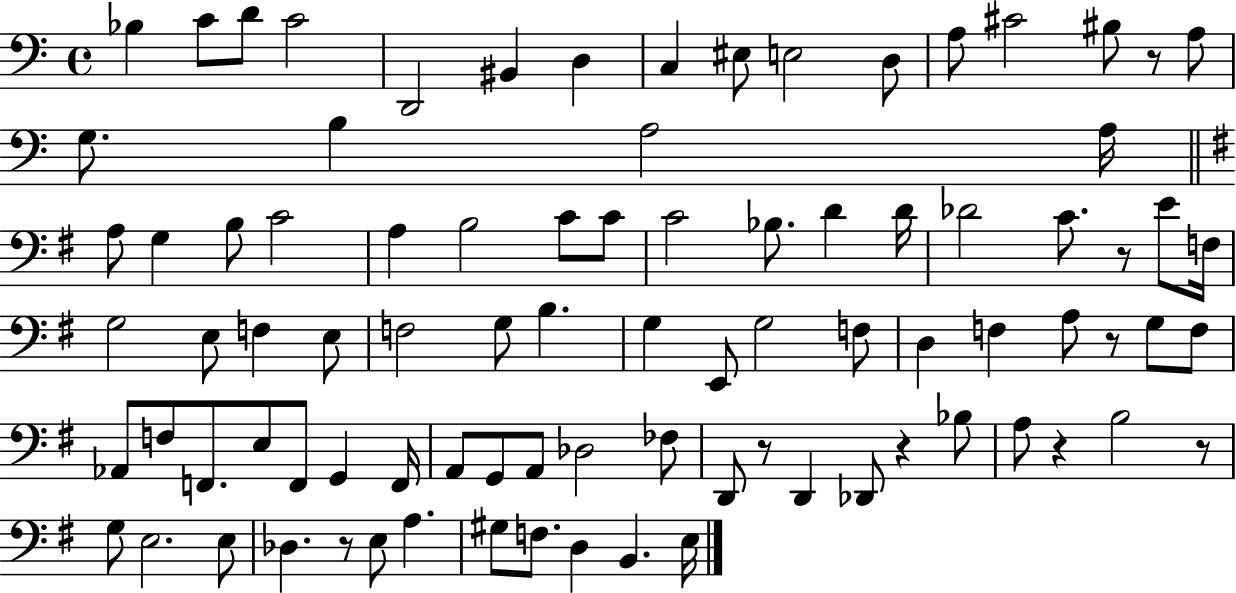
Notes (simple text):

Bb3/q C4/e D4/e C4/h D2/h B#2/q D3/q C3/q E#3/e E3/h D3/e A3/e C#4/h B#3/e R/e A3/e G3/e. B3/q A3/h A3/s A3/e G3/q B3/e C4/h A3/q B3/h C4/e C4/e C4/h Bb3/e. D4/q D4/s Db4/h C4/e. R/e E4/e F3/s G3/h E3/e F3/q E3/e F3/h G3/e B3/q. G3/q E2/e G3/h F3/e D3/q F3/q A3/e R/e G3/e F3/e Ab2/e F3/e F2/e. E3/e F2/e G2/q F2/s A2/e G2/e A2/e Db3/h Fb3/e D2/e R/e D2/q Db2/e R/q Bb3/e A3/e R/q B3/h R/e G3/e E3/h. E3/e Db3/q. R/e E3/e A3/q. G#3/e F3/e. D3/q B2/q. E3/s